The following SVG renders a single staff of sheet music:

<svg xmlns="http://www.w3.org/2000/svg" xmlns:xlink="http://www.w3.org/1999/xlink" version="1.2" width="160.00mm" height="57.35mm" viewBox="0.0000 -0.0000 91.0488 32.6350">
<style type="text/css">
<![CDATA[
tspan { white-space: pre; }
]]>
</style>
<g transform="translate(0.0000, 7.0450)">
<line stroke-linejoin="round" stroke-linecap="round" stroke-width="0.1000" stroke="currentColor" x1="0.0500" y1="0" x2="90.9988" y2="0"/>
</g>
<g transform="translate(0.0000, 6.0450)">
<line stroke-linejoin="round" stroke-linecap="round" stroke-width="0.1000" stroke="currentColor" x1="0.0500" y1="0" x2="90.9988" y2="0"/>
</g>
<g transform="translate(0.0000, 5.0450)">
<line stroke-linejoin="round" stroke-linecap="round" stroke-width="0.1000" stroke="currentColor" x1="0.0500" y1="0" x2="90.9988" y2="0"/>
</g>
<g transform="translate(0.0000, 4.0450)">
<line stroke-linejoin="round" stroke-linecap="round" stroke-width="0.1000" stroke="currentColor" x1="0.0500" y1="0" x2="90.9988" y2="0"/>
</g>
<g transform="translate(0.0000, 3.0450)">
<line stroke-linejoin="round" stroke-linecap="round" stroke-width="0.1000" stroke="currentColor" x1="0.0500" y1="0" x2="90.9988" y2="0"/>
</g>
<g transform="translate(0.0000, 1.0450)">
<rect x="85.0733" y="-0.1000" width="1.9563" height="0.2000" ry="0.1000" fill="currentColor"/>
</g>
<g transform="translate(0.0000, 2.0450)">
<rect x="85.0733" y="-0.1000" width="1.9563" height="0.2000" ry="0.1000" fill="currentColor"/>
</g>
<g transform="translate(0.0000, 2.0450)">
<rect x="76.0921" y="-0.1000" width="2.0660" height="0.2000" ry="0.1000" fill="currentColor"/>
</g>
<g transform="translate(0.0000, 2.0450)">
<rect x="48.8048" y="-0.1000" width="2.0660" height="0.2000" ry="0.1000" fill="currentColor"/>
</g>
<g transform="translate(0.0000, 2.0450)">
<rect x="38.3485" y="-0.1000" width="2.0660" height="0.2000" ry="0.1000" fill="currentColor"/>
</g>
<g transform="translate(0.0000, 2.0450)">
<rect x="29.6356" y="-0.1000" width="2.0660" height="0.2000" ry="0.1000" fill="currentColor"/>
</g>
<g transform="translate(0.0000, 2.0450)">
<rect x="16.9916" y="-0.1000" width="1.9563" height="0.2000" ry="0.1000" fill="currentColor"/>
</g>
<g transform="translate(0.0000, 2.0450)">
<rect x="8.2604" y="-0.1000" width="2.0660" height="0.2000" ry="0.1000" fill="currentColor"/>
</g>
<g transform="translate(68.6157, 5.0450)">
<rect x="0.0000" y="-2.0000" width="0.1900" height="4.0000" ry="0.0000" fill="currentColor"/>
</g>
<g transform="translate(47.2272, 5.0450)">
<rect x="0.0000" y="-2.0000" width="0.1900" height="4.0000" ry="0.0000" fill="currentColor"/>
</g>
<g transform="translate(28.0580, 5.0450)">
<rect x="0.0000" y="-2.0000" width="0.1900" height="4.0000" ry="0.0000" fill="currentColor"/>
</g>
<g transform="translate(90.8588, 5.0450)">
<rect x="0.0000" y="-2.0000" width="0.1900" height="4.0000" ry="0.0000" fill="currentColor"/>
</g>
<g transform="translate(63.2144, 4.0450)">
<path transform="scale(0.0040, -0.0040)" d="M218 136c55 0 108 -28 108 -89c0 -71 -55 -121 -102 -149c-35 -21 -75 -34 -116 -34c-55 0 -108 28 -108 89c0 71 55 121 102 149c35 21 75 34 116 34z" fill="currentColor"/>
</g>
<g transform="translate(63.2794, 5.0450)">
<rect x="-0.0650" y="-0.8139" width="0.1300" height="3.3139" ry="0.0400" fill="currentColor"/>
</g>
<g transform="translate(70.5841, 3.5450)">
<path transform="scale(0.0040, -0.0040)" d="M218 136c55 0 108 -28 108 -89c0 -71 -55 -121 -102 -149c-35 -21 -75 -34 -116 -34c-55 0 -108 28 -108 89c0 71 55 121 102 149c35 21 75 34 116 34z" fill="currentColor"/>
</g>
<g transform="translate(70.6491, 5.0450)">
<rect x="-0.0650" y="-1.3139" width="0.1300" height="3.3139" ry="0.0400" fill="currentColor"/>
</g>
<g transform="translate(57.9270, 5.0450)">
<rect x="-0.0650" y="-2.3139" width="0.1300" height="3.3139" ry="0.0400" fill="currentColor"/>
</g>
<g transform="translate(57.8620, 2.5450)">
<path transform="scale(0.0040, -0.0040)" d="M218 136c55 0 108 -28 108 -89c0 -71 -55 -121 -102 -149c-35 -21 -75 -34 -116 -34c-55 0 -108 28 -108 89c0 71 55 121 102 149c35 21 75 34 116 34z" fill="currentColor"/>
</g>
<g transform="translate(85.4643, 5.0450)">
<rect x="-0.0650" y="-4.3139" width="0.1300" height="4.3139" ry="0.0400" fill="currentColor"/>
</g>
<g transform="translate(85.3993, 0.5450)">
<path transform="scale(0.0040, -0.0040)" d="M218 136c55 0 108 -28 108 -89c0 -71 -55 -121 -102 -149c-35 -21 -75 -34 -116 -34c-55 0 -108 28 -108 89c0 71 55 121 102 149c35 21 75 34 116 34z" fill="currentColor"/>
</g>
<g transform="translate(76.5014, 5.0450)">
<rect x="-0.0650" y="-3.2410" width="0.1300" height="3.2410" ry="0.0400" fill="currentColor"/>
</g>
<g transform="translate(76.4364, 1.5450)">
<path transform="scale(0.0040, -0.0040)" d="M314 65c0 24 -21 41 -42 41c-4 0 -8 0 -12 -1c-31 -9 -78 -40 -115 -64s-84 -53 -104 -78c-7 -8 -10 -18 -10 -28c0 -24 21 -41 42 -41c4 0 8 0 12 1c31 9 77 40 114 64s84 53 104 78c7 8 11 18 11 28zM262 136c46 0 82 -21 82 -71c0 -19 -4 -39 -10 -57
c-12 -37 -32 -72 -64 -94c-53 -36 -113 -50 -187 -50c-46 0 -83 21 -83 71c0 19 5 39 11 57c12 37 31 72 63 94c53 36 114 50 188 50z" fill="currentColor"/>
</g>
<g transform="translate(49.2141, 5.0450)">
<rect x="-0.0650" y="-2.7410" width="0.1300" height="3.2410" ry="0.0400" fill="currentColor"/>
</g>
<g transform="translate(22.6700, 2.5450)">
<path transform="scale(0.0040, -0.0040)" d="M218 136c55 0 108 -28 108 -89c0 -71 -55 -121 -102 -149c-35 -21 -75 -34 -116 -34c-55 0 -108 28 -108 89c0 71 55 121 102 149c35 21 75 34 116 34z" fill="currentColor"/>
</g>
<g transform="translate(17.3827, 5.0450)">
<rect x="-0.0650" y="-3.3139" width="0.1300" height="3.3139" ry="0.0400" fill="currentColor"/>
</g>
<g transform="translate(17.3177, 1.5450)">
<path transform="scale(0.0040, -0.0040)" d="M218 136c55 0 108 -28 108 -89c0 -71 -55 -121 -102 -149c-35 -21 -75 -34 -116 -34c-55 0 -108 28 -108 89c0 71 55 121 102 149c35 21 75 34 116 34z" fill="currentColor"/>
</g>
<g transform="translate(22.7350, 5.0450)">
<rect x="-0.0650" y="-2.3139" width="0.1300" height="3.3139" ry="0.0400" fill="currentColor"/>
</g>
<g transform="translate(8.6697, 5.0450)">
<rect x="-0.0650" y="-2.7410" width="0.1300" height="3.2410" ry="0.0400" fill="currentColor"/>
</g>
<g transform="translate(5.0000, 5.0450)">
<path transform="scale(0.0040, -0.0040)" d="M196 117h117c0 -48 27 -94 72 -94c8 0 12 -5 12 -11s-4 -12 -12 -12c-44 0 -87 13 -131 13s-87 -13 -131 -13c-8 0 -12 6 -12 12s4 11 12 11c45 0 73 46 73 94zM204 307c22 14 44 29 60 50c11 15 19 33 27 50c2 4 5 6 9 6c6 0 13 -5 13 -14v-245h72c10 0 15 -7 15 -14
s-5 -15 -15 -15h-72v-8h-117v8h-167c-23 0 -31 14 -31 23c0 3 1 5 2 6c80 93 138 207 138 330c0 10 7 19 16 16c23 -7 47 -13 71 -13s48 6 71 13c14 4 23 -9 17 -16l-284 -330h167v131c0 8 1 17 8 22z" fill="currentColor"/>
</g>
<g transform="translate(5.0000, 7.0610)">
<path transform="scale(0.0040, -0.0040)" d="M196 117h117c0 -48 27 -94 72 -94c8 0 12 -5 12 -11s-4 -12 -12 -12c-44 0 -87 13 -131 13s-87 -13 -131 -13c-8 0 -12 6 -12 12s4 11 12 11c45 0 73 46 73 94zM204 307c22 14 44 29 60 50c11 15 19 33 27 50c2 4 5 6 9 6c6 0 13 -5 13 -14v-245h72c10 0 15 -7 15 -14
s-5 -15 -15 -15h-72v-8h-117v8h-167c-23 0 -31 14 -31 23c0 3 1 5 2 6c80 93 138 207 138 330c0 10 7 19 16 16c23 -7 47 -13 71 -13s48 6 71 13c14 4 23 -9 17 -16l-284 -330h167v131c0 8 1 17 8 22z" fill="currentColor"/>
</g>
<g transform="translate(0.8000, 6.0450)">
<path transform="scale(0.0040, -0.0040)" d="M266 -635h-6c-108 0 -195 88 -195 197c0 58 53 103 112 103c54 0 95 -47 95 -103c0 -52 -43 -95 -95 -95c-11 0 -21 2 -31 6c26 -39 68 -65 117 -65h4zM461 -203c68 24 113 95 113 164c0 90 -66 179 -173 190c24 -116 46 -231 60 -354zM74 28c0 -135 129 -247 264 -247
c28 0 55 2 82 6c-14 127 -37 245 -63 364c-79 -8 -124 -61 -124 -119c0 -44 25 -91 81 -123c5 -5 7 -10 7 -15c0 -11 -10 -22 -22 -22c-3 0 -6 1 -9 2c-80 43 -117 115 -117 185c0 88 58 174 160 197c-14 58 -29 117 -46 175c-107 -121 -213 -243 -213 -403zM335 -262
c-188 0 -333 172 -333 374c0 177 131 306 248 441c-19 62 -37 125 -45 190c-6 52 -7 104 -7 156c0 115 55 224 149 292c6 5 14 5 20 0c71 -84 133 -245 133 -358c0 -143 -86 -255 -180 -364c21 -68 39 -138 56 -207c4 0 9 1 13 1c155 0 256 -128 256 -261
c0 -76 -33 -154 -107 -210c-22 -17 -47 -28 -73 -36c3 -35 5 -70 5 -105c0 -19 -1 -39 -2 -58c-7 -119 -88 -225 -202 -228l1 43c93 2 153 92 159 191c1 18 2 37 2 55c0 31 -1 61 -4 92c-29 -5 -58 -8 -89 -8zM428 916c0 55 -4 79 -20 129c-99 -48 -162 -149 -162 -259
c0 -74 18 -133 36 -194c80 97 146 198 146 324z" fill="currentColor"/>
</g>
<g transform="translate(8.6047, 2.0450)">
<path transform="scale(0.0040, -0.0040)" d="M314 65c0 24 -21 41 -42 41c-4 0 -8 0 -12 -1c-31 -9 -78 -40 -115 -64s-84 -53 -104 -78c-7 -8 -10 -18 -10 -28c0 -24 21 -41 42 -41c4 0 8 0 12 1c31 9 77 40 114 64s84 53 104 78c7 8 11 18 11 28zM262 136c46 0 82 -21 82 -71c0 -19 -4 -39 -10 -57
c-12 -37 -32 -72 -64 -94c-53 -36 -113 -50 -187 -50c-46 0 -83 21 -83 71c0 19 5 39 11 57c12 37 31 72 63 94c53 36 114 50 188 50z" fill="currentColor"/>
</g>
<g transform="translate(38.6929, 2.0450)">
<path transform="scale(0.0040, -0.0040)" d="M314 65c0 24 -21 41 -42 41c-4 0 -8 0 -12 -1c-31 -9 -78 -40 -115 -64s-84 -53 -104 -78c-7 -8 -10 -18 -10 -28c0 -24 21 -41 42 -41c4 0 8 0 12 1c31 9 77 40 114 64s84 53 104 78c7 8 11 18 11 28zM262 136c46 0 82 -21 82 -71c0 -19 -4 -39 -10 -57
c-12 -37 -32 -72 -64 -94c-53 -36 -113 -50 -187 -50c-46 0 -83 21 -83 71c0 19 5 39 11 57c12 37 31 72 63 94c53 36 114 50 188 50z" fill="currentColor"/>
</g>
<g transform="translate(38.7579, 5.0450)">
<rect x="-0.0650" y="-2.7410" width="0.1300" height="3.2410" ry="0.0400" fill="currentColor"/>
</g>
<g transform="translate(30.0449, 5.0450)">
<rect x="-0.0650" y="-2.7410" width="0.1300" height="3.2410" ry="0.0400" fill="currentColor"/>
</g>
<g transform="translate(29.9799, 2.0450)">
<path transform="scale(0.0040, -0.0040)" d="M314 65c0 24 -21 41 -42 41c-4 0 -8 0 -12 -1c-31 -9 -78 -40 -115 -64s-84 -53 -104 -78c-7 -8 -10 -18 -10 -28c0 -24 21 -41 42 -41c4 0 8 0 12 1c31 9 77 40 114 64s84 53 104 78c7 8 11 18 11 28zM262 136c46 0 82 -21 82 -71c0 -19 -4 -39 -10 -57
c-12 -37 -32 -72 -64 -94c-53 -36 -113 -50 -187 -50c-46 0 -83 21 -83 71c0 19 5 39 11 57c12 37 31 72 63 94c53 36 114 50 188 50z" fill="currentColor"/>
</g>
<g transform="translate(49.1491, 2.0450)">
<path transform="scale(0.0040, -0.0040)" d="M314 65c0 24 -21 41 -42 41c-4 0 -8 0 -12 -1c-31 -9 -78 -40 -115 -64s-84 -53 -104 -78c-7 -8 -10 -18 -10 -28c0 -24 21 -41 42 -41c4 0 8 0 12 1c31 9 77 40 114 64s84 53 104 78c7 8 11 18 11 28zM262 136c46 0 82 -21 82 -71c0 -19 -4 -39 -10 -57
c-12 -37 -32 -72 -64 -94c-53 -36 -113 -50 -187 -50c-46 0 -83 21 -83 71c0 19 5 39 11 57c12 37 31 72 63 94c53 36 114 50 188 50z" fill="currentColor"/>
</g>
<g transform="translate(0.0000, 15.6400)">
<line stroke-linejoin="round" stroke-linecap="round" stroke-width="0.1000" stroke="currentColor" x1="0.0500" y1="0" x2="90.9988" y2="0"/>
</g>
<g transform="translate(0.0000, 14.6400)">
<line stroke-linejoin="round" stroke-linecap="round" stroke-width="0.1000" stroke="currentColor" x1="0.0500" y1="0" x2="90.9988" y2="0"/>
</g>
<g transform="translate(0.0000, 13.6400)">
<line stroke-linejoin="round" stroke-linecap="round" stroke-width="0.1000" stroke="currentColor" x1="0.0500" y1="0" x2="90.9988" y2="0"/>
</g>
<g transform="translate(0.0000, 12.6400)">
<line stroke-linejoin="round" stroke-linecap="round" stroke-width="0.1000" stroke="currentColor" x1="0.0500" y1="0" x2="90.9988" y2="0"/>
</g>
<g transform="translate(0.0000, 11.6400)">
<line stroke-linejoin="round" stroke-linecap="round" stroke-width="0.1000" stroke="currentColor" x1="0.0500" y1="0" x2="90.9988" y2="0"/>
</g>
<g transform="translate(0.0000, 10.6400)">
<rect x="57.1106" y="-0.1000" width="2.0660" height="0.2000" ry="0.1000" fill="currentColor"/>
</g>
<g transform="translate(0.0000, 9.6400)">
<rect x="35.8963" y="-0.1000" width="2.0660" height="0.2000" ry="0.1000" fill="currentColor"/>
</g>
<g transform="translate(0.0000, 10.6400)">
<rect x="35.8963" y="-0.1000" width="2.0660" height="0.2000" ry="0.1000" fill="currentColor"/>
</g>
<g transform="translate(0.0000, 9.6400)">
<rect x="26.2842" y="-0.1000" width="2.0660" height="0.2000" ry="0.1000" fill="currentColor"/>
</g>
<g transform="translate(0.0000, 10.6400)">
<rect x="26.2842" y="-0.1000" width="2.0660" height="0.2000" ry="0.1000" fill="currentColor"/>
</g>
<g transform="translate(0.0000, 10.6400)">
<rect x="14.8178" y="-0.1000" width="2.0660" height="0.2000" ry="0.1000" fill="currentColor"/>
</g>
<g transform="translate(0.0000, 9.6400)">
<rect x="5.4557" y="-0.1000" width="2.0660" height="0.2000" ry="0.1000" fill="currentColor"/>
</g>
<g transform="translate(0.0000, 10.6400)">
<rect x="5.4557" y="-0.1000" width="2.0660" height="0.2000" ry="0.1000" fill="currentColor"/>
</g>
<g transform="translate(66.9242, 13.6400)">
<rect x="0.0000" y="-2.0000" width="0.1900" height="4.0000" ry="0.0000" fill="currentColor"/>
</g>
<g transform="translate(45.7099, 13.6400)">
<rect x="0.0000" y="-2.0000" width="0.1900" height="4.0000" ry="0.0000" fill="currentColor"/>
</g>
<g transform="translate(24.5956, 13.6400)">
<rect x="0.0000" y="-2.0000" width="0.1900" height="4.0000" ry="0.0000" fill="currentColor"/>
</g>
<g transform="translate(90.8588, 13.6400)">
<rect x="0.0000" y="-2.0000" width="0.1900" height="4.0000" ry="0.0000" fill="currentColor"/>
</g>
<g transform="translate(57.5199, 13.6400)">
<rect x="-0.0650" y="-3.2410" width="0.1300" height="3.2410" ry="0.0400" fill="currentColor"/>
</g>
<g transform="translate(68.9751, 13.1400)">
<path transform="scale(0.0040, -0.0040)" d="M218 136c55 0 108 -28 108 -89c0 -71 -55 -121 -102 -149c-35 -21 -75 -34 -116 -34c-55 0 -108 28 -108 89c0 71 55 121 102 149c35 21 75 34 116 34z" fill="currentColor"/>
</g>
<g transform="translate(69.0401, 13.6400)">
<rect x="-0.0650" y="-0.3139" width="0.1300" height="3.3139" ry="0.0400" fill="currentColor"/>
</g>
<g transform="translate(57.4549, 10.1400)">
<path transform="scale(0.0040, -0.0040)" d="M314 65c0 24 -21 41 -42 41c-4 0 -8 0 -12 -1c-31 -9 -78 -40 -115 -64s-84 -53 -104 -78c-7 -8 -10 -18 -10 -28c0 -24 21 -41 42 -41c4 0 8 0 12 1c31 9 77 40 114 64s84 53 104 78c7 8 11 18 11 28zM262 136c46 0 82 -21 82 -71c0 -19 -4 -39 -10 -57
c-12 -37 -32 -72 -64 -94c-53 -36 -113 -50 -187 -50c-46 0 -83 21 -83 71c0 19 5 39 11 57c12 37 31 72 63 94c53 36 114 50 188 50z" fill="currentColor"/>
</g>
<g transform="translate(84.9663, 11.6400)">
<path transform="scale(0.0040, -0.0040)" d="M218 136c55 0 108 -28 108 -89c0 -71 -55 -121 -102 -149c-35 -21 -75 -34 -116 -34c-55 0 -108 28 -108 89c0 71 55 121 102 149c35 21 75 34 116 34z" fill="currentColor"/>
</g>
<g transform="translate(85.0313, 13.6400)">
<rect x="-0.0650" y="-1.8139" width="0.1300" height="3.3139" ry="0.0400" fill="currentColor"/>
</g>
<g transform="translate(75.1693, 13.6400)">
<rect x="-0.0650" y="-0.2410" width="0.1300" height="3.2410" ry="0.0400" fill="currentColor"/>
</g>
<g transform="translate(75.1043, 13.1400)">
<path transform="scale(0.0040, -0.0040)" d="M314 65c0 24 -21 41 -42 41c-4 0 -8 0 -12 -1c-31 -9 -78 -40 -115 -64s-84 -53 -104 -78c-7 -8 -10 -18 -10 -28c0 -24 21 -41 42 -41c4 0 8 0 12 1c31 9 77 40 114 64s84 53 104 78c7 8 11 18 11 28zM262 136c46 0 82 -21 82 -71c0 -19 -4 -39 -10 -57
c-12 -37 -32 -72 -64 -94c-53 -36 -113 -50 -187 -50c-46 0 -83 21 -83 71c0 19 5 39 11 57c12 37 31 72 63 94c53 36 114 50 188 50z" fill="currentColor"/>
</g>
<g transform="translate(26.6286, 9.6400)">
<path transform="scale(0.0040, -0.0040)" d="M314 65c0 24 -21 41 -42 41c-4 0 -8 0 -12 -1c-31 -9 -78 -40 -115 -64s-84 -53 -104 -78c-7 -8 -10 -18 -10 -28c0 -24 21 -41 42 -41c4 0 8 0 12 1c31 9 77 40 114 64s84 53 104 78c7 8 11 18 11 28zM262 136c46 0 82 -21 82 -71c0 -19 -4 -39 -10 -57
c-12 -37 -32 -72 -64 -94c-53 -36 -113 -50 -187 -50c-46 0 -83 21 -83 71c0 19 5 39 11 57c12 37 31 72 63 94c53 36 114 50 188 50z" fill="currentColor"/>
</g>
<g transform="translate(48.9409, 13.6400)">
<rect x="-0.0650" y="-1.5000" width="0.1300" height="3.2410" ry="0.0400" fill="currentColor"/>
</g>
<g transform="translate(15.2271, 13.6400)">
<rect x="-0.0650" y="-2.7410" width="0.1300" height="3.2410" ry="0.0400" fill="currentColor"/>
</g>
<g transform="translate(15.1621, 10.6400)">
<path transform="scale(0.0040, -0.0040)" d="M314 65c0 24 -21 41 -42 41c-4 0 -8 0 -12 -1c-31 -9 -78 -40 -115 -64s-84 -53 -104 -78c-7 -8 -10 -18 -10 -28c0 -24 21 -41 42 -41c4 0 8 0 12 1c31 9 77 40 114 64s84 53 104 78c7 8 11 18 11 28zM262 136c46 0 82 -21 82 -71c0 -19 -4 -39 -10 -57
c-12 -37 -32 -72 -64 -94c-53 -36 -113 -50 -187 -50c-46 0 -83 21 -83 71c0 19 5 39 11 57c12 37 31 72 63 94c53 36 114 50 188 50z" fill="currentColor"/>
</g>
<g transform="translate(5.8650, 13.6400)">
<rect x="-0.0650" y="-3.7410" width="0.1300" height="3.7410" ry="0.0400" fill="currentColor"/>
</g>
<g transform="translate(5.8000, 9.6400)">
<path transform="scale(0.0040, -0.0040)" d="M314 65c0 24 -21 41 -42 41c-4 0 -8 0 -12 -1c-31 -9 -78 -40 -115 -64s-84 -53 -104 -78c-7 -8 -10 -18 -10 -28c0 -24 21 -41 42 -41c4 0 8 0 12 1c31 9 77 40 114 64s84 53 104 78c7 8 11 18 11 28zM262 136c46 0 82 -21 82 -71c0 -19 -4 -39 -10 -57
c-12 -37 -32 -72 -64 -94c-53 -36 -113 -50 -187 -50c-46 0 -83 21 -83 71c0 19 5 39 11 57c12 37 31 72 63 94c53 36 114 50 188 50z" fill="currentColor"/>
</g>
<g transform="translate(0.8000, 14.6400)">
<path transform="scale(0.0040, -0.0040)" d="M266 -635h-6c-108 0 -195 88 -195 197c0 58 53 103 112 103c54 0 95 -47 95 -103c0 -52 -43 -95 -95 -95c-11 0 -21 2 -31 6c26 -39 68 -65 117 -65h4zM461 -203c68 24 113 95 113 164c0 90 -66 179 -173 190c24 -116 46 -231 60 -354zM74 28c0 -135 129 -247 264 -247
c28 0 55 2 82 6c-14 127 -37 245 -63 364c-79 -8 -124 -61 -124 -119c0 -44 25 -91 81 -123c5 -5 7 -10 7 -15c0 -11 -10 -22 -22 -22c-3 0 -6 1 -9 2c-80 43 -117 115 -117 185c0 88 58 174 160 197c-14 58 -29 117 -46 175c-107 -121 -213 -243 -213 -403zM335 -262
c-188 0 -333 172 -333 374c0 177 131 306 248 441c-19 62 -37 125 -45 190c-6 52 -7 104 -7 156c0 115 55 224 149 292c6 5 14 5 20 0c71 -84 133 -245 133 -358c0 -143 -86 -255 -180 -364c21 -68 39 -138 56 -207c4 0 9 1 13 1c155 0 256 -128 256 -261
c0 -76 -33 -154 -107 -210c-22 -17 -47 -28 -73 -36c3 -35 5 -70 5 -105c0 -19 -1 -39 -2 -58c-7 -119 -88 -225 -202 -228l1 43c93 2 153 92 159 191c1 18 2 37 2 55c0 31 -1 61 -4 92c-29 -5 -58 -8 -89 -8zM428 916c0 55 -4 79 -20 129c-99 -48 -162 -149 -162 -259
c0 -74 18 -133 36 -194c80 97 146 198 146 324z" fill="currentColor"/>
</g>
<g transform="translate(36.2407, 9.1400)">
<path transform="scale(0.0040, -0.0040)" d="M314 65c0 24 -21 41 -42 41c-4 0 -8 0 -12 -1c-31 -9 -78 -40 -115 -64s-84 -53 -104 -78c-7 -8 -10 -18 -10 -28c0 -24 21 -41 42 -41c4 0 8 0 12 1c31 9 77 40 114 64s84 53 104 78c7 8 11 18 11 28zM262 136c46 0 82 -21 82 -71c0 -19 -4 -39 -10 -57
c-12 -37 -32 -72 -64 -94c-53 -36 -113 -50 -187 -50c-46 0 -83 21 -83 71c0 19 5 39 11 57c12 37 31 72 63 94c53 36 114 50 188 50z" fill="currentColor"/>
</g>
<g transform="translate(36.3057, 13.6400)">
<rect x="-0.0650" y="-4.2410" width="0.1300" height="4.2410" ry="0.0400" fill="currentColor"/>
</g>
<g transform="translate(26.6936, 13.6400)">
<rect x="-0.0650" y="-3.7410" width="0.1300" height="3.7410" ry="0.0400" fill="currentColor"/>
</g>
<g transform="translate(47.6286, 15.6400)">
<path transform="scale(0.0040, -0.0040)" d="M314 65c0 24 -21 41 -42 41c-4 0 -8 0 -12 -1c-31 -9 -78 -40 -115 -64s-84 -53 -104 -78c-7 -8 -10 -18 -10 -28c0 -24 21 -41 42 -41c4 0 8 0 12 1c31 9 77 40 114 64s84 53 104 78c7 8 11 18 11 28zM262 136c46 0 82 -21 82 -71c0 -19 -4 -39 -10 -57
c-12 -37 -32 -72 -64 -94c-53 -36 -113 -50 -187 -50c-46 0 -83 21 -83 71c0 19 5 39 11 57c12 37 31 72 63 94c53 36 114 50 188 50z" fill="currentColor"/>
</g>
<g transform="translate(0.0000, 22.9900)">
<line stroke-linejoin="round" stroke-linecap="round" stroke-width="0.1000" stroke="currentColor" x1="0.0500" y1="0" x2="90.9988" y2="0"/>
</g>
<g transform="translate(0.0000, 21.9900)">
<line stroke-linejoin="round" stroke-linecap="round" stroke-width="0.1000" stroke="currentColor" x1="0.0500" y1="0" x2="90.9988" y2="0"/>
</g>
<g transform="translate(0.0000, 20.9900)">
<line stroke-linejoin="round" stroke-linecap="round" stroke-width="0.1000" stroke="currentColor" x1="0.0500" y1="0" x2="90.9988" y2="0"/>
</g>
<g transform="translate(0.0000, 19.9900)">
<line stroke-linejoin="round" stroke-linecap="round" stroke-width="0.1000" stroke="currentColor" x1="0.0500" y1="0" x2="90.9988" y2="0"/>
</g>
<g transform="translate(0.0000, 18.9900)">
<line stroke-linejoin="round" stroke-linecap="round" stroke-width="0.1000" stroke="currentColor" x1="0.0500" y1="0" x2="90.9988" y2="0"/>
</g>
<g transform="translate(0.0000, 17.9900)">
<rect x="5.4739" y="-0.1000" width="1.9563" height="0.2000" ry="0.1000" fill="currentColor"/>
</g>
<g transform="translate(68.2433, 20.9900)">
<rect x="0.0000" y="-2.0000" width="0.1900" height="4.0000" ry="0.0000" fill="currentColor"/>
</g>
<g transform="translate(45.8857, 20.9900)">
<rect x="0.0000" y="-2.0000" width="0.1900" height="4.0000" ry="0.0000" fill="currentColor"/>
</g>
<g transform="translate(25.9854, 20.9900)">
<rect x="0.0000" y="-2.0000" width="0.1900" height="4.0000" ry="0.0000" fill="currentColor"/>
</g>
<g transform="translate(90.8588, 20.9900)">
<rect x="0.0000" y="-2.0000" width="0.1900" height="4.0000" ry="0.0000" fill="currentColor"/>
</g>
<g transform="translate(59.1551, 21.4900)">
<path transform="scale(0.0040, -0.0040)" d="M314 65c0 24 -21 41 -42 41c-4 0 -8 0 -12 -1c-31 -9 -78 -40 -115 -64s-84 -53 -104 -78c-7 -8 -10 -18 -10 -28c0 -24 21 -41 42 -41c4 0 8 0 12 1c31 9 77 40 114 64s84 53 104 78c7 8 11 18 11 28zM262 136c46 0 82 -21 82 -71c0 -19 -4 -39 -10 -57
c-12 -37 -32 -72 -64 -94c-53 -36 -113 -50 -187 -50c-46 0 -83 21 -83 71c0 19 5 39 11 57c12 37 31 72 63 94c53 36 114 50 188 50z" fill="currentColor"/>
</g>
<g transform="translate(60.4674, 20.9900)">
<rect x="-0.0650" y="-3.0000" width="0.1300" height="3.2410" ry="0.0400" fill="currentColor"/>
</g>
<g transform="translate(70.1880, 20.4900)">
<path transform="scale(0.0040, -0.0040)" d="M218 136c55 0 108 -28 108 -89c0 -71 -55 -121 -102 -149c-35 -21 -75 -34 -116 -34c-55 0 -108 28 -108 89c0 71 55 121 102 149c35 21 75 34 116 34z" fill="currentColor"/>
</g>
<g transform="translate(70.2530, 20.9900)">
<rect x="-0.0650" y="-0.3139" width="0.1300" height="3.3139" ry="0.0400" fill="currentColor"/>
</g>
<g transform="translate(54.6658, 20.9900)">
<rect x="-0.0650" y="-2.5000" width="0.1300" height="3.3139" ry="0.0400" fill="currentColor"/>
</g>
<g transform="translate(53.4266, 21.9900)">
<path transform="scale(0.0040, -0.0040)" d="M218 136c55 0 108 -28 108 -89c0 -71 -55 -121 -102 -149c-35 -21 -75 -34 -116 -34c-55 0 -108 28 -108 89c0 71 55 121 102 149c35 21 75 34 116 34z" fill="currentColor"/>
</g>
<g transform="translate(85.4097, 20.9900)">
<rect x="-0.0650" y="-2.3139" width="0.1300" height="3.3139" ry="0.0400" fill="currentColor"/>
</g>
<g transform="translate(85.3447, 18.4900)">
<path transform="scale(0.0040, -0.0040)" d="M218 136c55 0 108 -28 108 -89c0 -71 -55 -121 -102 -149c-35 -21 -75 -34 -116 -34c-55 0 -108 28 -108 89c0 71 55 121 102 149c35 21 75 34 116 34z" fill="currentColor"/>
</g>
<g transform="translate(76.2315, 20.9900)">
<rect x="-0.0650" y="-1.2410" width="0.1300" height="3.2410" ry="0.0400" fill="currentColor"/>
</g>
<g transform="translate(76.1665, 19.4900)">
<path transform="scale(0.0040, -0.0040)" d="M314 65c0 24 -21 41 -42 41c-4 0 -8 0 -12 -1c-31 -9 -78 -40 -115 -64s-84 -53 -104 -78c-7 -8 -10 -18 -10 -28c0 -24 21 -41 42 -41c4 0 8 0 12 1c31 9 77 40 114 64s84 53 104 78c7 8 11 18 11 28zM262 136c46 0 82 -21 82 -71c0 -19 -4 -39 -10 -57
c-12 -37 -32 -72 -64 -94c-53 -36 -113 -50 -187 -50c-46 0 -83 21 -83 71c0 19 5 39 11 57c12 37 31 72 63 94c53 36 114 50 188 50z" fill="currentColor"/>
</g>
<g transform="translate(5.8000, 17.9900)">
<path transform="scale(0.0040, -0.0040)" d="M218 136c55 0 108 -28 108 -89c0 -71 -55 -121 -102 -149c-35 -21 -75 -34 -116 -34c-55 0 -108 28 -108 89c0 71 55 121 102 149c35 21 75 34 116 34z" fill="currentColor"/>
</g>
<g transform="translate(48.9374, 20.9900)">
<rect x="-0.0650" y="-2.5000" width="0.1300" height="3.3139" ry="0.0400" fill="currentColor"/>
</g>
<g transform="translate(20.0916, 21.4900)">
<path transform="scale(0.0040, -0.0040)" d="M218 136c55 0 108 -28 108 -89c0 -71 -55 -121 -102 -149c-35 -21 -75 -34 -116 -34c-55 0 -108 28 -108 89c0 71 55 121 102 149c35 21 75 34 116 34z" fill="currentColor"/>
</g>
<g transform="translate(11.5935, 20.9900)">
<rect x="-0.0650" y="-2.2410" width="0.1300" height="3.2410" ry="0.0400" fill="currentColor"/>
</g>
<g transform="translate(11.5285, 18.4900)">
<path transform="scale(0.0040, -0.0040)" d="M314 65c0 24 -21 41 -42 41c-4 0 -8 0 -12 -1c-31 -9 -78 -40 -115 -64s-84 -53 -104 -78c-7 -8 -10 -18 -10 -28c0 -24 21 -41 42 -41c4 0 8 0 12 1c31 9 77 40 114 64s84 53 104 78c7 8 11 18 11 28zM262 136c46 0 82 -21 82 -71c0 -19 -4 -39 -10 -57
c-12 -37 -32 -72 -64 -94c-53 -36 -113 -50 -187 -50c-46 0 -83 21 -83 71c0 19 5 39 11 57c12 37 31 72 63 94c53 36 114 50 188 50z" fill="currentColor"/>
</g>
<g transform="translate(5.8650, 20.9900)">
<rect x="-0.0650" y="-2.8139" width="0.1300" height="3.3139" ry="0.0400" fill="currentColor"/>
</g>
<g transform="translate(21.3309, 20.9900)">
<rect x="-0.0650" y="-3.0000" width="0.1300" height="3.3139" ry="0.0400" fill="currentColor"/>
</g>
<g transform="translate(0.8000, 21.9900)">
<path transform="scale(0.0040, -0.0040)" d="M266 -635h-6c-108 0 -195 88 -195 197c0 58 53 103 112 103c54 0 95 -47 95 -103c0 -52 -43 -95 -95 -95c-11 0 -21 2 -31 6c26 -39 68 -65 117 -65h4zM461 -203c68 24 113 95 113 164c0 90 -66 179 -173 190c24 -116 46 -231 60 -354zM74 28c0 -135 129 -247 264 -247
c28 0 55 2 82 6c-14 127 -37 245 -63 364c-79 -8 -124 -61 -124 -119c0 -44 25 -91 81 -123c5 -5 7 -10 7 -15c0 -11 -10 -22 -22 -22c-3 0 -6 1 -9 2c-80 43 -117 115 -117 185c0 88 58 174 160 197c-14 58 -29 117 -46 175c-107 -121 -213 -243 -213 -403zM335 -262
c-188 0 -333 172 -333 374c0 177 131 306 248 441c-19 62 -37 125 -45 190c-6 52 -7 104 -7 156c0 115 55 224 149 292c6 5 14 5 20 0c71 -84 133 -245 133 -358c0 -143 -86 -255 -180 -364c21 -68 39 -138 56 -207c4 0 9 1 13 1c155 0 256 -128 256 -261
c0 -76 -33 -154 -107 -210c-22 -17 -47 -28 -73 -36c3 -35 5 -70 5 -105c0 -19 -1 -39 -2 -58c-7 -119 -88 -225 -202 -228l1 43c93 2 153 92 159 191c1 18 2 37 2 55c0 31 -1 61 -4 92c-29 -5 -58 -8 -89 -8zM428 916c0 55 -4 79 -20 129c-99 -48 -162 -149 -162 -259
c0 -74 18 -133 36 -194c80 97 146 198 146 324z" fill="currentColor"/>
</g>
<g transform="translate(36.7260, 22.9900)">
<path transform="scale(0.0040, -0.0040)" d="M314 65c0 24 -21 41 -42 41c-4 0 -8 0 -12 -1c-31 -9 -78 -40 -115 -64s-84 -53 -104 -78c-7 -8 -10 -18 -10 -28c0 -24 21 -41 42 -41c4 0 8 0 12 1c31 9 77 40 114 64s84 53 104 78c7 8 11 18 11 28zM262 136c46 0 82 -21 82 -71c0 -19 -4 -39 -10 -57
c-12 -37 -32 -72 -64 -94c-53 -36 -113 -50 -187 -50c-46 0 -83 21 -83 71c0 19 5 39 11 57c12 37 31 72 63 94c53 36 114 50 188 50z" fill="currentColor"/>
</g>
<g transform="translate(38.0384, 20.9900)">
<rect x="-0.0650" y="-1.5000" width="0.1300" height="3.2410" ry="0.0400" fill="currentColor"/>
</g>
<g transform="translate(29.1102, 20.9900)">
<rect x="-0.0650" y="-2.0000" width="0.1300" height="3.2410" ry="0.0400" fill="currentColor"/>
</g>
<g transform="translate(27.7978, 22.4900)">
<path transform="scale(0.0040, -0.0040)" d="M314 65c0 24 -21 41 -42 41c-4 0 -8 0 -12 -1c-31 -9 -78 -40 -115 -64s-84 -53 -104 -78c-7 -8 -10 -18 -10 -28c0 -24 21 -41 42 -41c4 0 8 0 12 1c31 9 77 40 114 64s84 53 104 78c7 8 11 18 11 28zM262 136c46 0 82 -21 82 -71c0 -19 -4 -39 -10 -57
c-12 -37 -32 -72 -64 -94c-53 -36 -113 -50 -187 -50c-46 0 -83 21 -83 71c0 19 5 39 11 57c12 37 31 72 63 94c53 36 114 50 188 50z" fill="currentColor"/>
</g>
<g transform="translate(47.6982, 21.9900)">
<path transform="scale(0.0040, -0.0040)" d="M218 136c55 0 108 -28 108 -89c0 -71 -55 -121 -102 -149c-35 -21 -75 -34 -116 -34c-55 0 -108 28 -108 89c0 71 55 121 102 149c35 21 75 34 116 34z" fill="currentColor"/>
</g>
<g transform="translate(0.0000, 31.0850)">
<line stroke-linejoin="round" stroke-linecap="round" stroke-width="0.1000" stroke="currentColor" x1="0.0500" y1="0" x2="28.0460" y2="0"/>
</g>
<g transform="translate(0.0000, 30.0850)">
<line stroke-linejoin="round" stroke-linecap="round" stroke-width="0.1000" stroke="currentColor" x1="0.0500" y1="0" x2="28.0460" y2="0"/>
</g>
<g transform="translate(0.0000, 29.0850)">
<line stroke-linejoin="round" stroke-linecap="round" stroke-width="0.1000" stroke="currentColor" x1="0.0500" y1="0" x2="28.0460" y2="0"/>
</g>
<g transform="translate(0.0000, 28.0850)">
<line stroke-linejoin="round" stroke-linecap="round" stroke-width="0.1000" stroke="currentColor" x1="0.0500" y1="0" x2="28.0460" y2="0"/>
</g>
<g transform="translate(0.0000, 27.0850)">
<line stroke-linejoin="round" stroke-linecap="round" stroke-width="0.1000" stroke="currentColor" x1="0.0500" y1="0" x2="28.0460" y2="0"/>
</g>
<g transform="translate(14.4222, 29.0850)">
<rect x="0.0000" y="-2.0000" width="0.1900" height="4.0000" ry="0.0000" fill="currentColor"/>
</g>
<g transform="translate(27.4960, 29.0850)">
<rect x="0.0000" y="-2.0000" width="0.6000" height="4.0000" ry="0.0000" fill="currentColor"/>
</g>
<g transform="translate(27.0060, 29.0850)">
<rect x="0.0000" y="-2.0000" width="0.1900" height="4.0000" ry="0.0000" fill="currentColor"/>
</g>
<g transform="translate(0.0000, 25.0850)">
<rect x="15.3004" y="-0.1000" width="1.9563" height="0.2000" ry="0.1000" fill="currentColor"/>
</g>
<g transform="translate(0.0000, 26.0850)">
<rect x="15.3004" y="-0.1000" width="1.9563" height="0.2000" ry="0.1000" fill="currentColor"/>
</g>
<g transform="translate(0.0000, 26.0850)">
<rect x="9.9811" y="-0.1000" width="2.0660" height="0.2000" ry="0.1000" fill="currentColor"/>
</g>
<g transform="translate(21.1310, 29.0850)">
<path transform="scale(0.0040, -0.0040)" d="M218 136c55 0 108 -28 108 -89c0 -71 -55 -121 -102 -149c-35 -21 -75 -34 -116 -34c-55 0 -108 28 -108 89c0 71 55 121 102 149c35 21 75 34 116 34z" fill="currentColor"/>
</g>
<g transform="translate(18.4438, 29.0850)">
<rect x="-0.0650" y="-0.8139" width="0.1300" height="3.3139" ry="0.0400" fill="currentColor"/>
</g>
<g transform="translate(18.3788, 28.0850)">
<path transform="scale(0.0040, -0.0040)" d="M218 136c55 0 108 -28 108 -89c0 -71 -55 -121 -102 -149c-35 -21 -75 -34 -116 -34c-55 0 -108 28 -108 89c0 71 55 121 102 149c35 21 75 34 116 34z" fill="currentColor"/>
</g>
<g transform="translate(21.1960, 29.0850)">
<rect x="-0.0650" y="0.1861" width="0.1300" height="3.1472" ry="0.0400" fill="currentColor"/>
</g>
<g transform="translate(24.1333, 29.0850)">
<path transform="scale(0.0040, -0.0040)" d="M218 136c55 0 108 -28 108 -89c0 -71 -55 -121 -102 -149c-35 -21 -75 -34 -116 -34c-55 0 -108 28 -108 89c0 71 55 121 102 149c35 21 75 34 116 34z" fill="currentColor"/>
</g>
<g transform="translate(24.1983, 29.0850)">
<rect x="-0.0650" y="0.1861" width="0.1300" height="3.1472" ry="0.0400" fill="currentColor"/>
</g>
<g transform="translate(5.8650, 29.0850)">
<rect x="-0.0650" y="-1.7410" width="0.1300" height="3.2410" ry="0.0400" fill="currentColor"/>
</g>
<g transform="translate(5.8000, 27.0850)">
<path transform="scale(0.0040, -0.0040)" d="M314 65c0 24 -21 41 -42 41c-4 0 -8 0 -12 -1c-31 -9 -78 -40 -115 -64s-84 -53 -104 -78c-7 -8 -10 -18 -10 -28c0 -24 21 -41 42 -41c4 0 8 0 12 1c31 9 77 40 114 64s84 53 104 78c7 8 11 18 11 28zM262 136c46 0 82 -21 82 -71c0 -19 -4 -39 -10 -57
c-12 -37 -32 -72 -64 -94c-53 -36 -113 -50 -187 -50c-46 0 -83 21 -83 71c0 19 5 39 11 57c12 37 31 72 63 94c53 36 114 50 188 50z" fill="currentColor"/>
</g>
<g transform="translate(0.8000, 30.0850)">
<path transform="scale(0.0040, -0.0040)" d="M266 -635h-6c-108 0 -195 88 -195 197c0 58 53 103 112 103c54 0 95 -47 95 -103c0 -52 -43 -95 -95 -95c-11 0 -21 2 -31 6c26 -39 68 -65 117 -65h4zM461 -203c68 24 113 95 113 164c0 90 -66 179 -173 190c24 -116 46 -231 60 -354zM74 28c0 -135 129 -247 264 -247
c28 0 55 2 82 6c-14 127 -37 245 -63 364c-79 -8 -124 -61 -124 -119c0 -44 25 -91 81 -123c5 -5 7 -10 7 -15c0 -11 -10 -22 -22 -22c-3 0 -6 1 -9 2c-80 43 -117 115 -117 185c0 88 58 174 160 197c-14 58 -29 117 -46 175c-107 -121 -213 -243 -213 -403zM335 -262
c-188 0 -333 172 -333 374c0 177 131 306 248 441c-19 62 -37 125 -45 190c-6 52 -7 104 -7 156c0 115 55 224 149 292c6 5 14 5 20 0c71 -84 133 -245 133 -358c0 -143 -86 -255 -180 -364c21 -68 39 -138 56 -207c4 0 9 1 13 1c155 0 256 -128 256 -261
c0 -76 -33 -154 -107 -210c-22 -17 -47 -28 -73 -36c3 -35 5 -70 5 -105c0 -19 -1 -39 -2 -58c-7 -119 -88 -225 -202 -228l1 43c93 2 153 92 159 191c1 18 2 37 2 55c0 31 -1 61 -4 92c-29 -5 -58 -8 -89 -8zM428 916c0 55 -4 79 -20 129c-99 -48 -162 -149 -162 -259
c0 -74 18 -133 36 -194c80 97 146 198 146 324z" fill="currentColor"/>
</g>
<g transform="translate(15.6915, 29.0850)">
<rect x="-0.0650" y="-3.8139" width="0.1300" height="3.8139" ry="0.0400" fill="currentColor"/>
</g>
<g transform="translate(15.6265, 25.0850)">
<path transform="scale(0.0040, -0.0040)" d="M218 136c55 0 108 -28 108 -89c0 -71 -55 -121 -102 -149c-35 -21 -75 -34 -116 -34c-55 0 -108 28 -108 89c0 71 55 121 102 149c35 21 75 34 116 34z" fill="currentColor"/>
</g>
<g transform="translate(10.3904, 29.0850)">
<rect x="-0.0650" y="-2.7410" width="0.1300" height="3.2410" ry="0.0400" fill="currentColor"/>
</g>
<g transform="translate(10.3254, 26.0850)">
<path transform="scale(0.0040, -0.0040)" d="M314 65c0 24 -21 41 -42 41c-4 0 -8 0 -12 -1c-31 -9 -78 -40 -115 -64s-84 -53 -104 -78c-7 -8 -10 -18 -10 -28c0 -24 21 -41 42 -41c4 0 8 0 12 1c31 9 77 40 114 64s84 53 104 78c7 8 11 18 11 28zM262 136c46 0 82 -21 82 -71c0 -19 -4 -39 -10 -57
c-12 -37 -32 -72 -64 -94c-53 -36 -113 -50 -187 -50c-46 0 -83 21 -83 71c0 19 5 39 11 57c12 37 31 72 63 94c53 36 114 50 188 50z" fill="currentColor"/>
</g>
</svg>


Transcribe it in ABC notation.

X:1
T:
M:4/4
L:1/8
K:C
a4 b2 g2 | a4 a4 | a4 g2 d2 | e2 b4 d'2 |
c'4 a4 | c'4 d'4 | E4 b4 | c2 c4 f2 |
a2 g4 A2 | F4 E4 | G2 G2 A4 | c2 e4 g2 |
f4 a4 | c'2 d2 B2 B2 |]